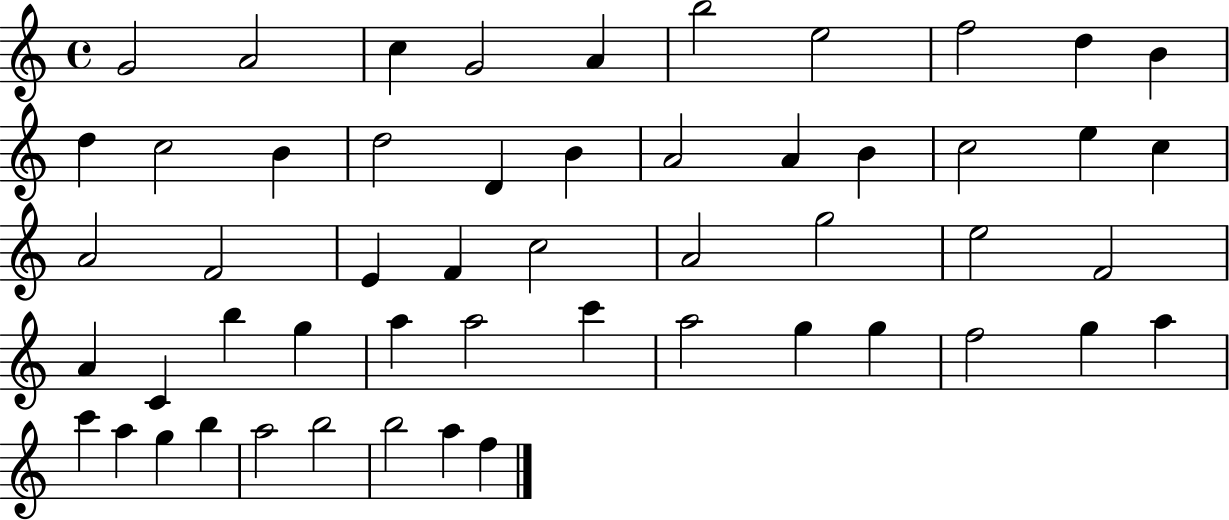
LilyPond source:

{
  \clef treble
  \time 4/4
  \defaultTimeSignature
  \key c \major
  g'2 a'2 | c''4 g'2 a'4 | b''2 e''2 | f''2 d''4 b'4 | \break d''4 c''2 b'4 | d''2 d'4 b'4 | a'2 a'4 b'4 | c''2 e''4 c''4 | \break a'2 f'2 | e'4 f'4 c''2 | a'2 g''2 | e''2 f'2 | \break a'4 c'4 b''4 g''4 | a''4 a''2 c'''4 | a''2 g''4 g''4 | f''2 g''4 a''4 | \break c'''4 a''4 g''4 b''4 | a''2 b''2 | b''2 a''4 f''4 | \bar "|."
}